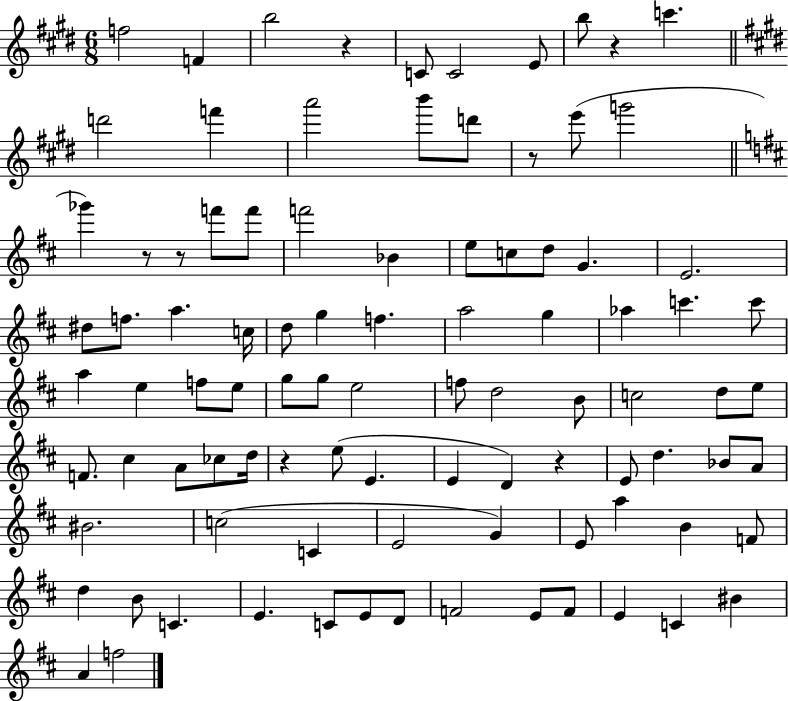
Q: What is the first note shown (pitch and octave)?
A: F5